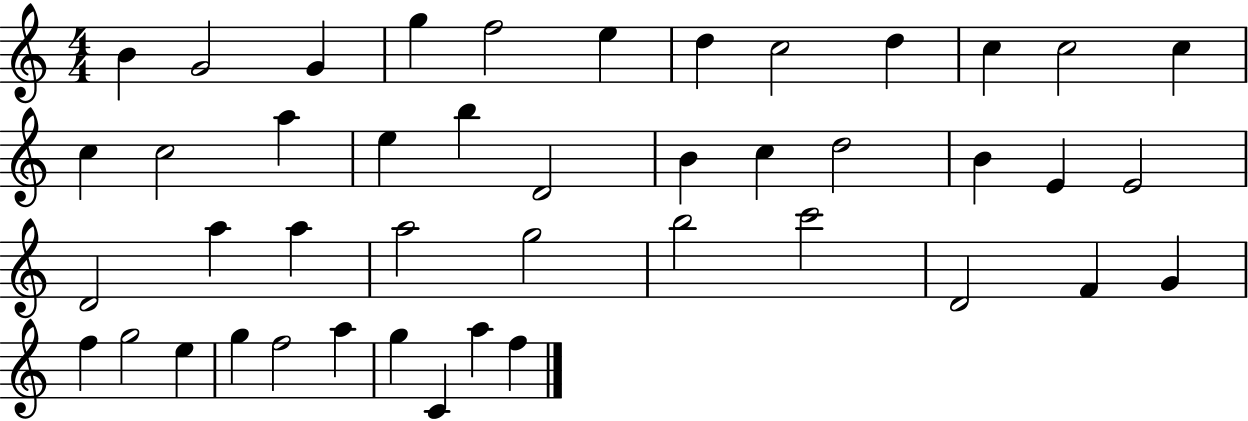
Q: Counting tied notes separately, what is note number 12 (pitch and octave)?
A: C5